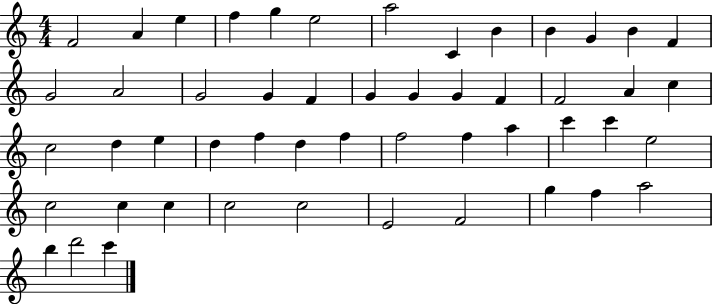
X:1
T:
M:4/4
L:1/8
K:C
F4 A2 e2 | f2 g2 e4 | a4 C2 B2 | B2 G2 B2 F2 |
G4 A4 | G4 G2 F2 | G2 G2 G2 F2 | F4 A2 c2 |
c4 d2 e2 | d2 f2 d2 f2 | f4 f2 a2 | c'2 c'2 e4 |
c4 c2 c2 | c4 c4 | E4 F4 | g2 f2 a4 |
b2 d'4 c'2 |]